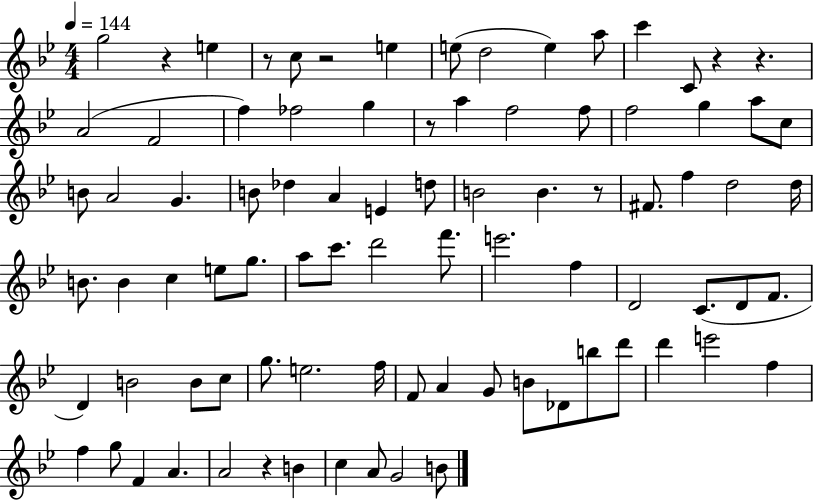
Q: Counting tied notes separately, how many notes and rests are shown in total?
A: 86